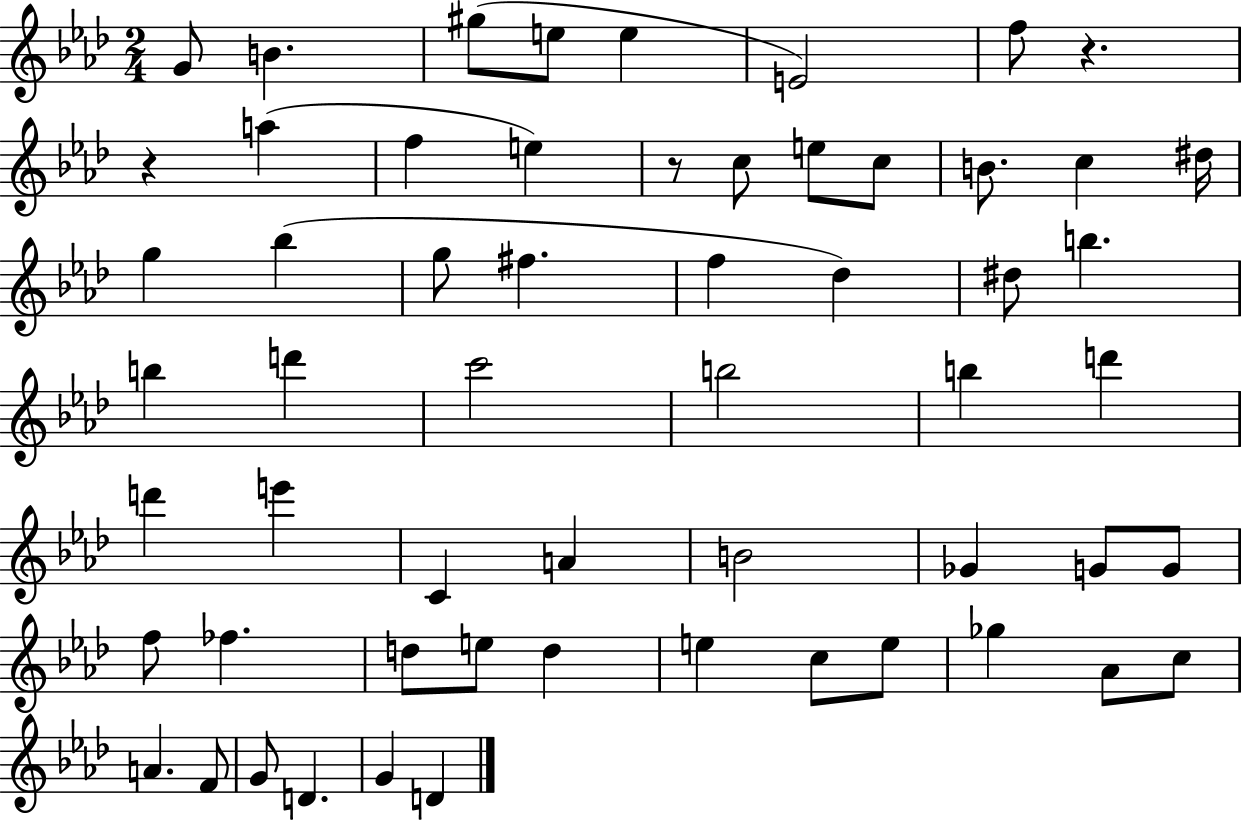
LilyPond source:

{
  \clef treble
  \numericTimeSignature
  \time 2/4
  \key aes \major
  g'8 b'4. | gis''8( e''8 e''4 | e'2) | f''8 r4. | \break r4 a''4( | f''4 e''4) | r8 c''8 e''8 c''8 | b'8. c''4 dis''16 | \break g''4 bes''4( | g''8 fis''4. | f''4 des''4) | dis''8 b''4. | \break b''4 d'''4 | c'''2 | b''2 | b''4 d'''4 | \break d'''4 e'''4 | c'4 a'4 | b'2 | ges'4 g'8 g'8 | \break f''8 fes''4. | d''8 e''8 d''4 | e''4 c''8 e''8 | ges''4 aes'8 c''8 | \break a'4. f'8 | g'8 d'4. | g'4 d'4 | \bar "|."
}